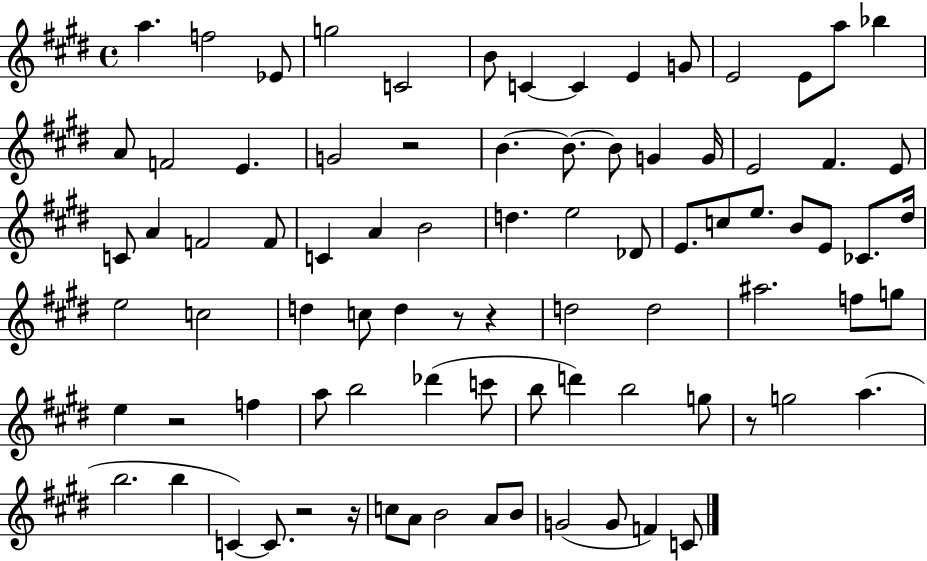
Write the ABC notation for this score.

X:1
T:
M:C
L:1/8
K:E
a3 =f4 _E | =g4 =C4 | B =C2- =C2 E2 =G | E4 E a _b2 |
A =F4 E3 | =G4 z4 | B3- B3/2- B =G2 =G/2 | E4 F3 E |
=C A2 =F4 =F | =C2 A2 B4 | =d3 e4 _D | E3/2 =c e3/2 B E _C3/2 d/2 |
e4 =c4 | =d2 =c =d2 z z2 | =d4 =d4 | ^a6 =f =g |
e2 z4 =f2 | a b4 (_d'2 =c' | b =d'2) b4 =g | z =g4 (a3 |
b6 b2 | =C2-) =C3/2 z4 z/2 | =c A B4 A B | (=G4 =G =F2) =C |]